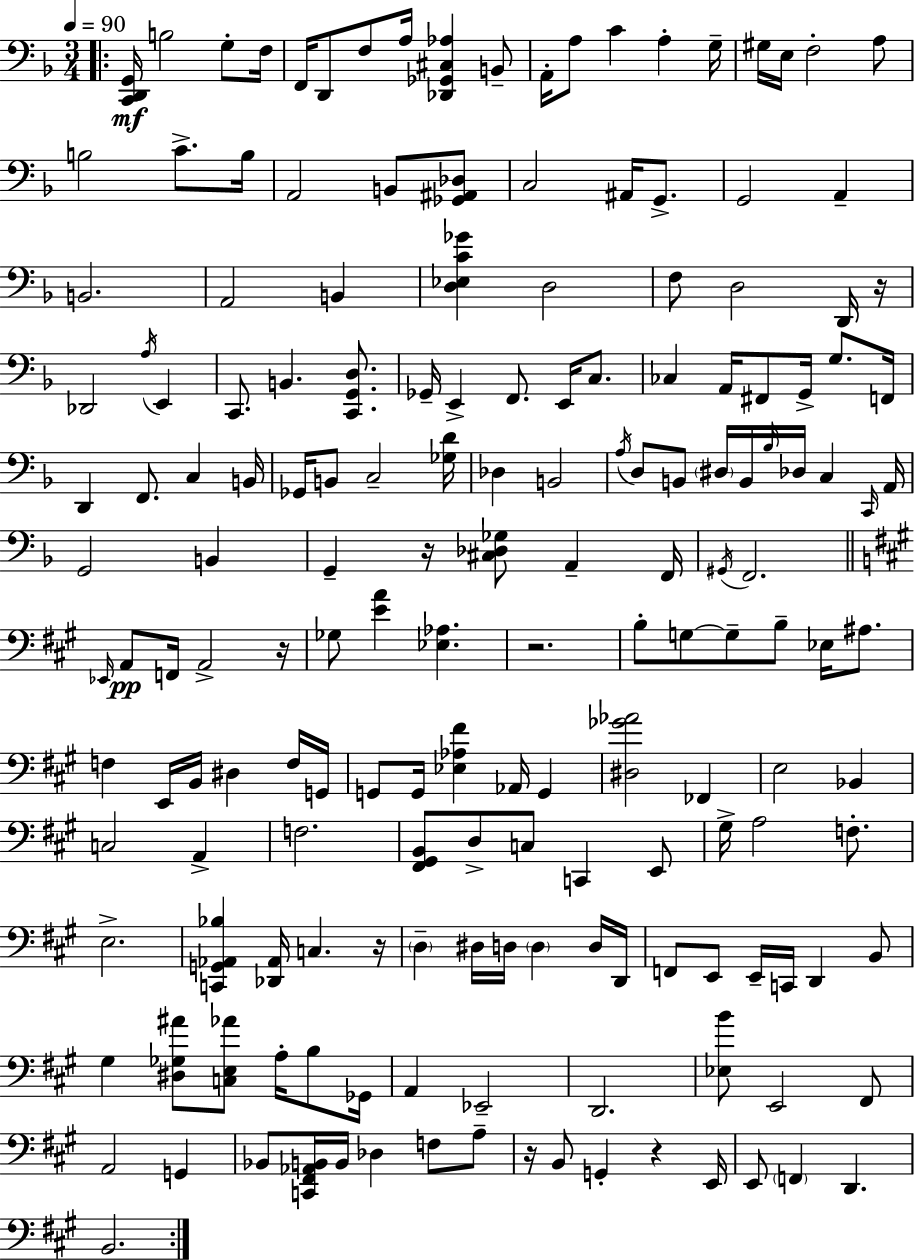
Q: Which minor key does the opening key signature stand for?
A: D minor